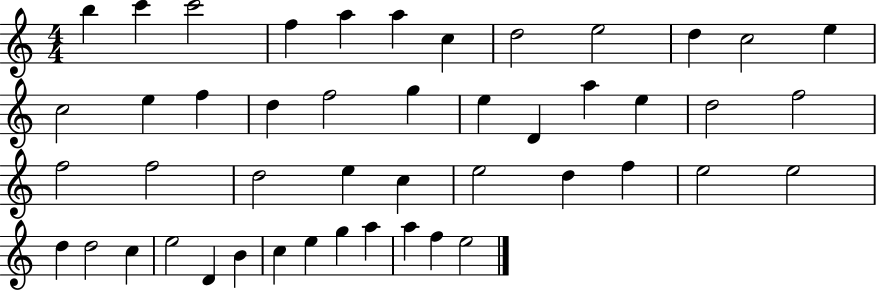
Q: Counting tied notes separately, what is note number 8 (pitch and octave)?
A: D5